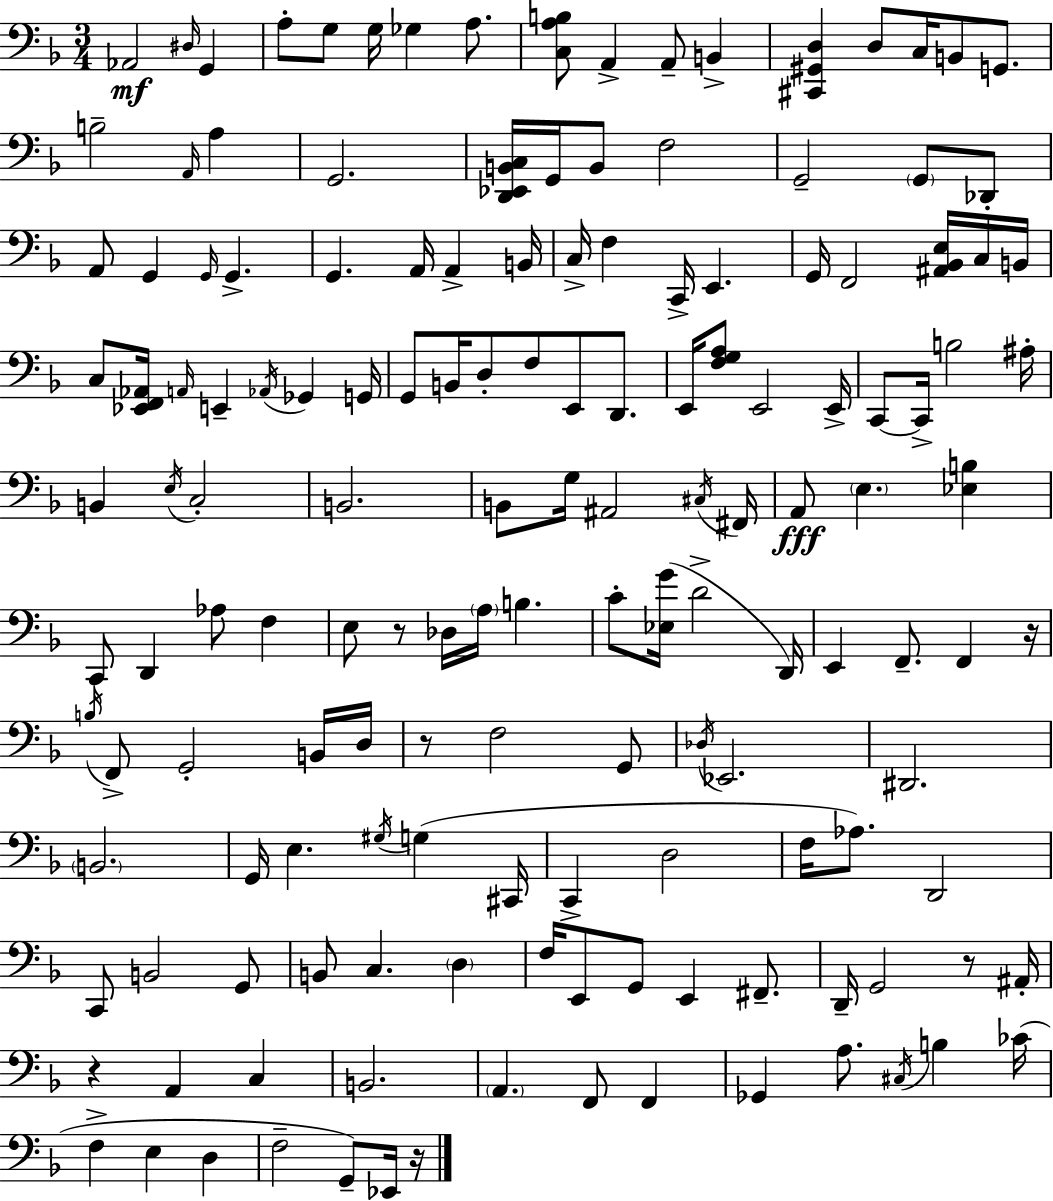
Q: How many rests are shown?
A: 6